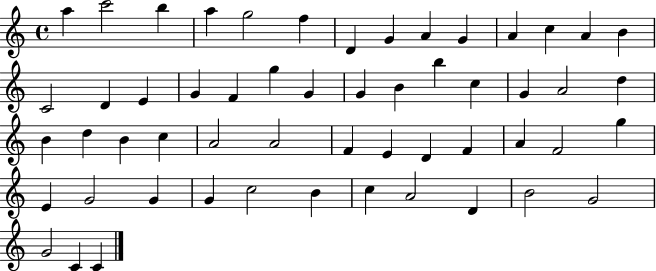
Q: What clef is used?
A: treble